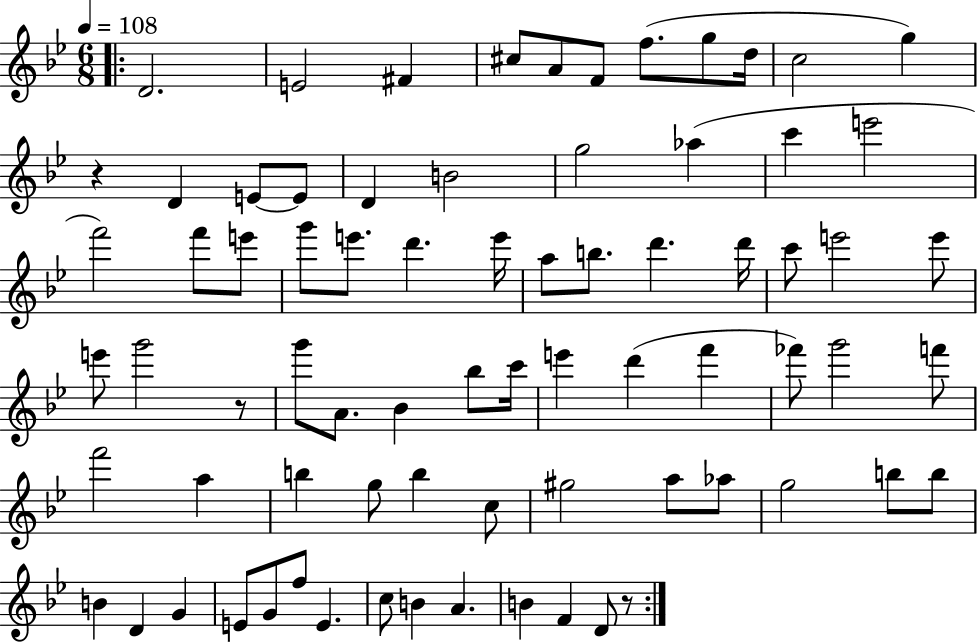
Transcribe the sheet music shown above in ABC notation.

X:1
T:
M:6/8
L:1/8
Q:1/4=108
K:Bb
|: D6 | =E4 ^F2 | ^c A F (f3/2 g d/2 | c4 g2) |
z2 D2 =E- =E | D2 =B4 | g4 (_a2 | c'2 =e'4 |
f'4) f' =e' | g' =e'3/2 d'3 =e'/2 | a =b3/2 d'3 d'/2 | c' =e'4 =e' |
=e' g'4 z | g' A3/2 B2 b c'/2 | =e'2 (d'2 f'2 | _f') g'4 =f' |
f'4 a2 | =b2 g =b2 c | ^g4 a _a | g4 =b =b |
=B2 D2 G2 | =E G f =E3 | c =B2 A3 | =B2 F2 D z :|